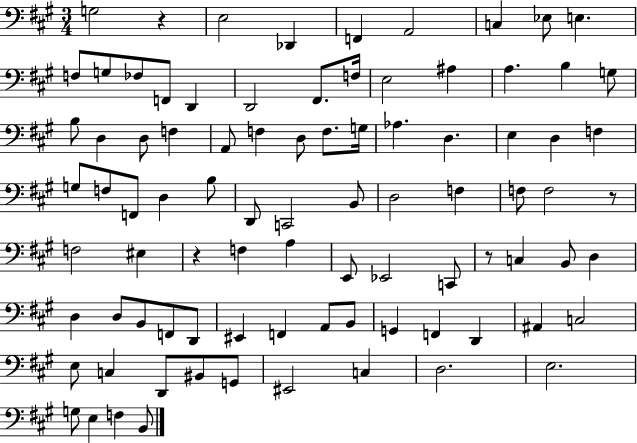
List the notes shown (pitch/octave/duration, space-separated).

G3/h R/q E3/h Db2/q F2/q A2/h C3/q Eb3/e E3/q. F3/e G3/e Fb3/e F2/e D2/q D2/h F#2/e. F3/s E3/h A#3/q A3/q. B3/q G3/e B3/e D3/q D3/e F3/q A2/e F3/q D3/e F3/e. G3/s Ab3/q. D3/q. E3/q D3/q F3/q G3/e F3/e F2/e D3/q B3/e D2/e C2/h B2/e D3/h F3/q F3/e F3/h R/e F3/h E#3/q R/q F3/q A3/q E2/e Eb2/h C2/e R/e C3/q B2/e D3/q D3/q D3/e B2/e F2/e D2/e E#2/q F2/q A2/e B2/e G2/q F2/q D2/q A#2/q C3/h E3/e C3/q D2/e B#2/e G2/e E#2/h C3/q D3/h. E3/h. G3/e E3/q F3/q B2/e